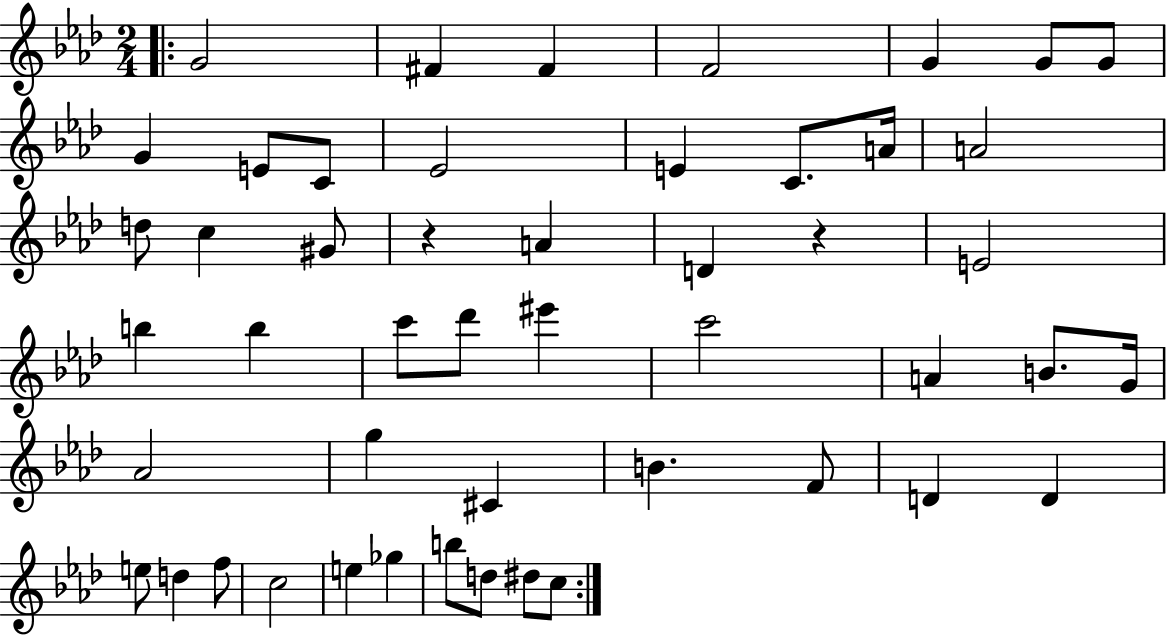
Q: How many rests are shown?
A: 2